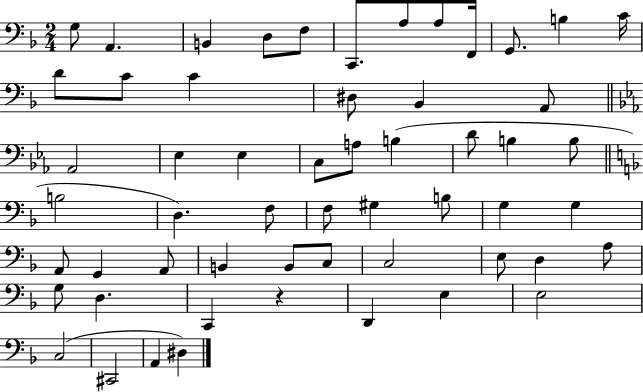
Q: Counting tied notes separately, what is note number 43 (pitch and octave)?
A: E3